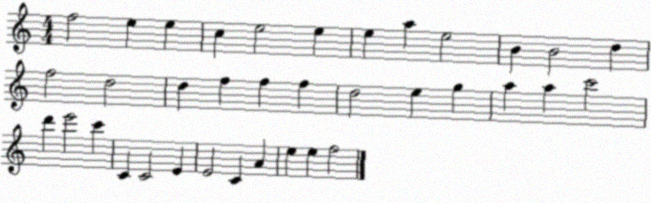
X:1
T:
M:4/4
L:1/8
K:C
f4 e2 e2 | c2 e4 e2 | e2 a2 e4 | B2 B4 d2 |
f4 d4 | d2 f2 f2 f2 | d4 e2 g2 | a2 a2 c'4 |
d'2 e'4 c'2 | C2 C4 E2 | E4 C2 A2 | e2 e2 f4 |]